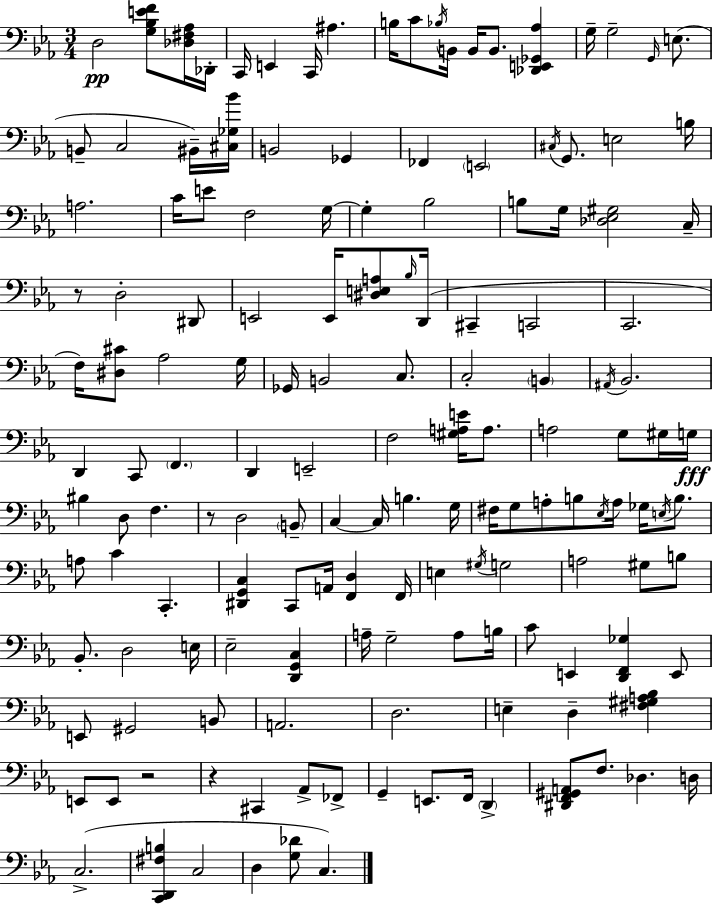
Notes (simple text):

D3/h [G3,Bb3,E4,F4]/e [Db3,F#3,Ab3]/s Db2/s C2/s E2/q C2/s A#3/q. B3/s C4/e {Bb3/s} B2/s B2/s B2/e. [Db2,E2,Gb2,Ab3]/q G3/s G3/h {G2/s} E3/e. B2/e C3/h B#2/s [C#3,Gb3,Bb4]/s B2/h Gb2/q Fb2/q E2/h {C#3/s} G2/e. E3/h B3/s A3/h. C4/s E4/e F3/h G3/s G3/q Bb3/h B3/e G3/s [Db3,Eb3,G#3]/h C3/s R/e D3/h D#2/e E2/h E2/s [D#3,E3,A3]/e {Bb3/s} D2/s C#2/q C2/h C2/h. F3/s [D#3,C#4]/e Ab3/h G3/s Gb2/s B2/h C3/e. C3/h B2/q {A#2/s} Bb2/h. D2/q C2/e F2/q. D2/q E2/h F3/h [G#3,A3,E4]/s A3/e. A3/h G3/e G#3/s G3/s B#3/q D3/e F3/q. R/e D3/h B2/e C3/q C3/s B3/q. G3/s F#3/s G3/e A3/e B3/e {Eb3/s} A3/s Gb3/s {E3/s} B3/e. A3/e C4/q C2/q. [D#2,G2,C3]/q C2/e A2/s [F2,D3]/q F2/s E3/q {G#3/s} G3/h A3/h G#3/e B3/e Bb2/e. D3/h E3/s Eb3/h [D2,G2,C3]/q A3/s G3/h A3/e B3/s C4/e E2/q [D2,F2,Gb3]/q E2/e E2/e G#2/h B2/e A2/h. D3/h. E3/q D3/q [F#3,G#3,A3,Bb3]/q E2/e E2/e R/h R/q C#2/q Ab2/e Fb2/e G2/q E2/e. F2/s D2/q [D#2,F2,G#2,A2]/e F3/e. Db3/q. D3/s C3/h. [C2,D2,F#3,B3]/q C3/h D3/q [G3,Db4]/e C3/q.